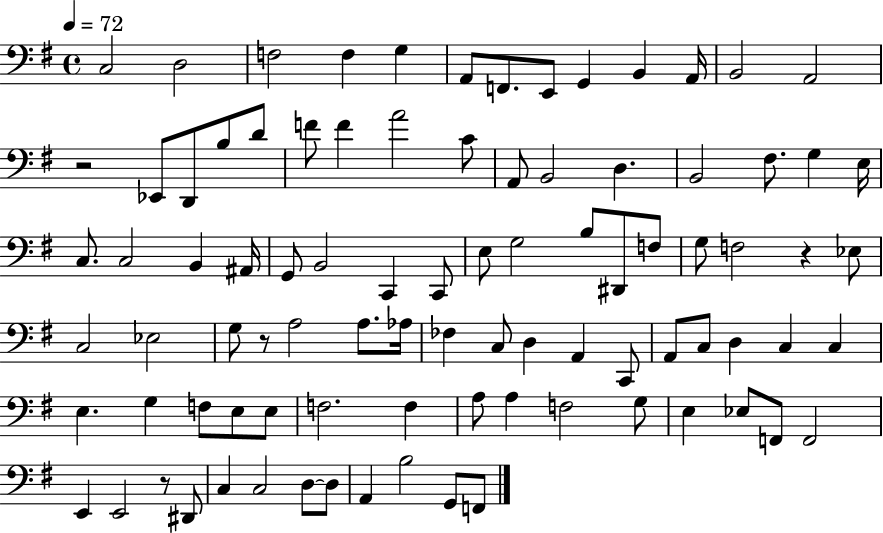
C3/h D3/h F3/h F3/q G3/q A2/e F2/e. E2/e G2/q B2/q A2/s B2/h A2/h R/h Eb2/e D2/e B3/e D4/e F4/e F4/q A4/h C4/e A2/e B2/h D3/q. B2/h F#3/e. G3/q E3/s C3/e. C3/h B2/q A#2/s G2/e B2/h C2/q C2/e E3/e G3/h B3/e D#2/e F3/e G3/e F3/h R/q Eb3/e C3/h Eb3/h G3/e R/e A3/h A3/e. Ab3/s Fb3/q C3/e D3/q A2/q C2/e A2/e C3/e D3/q C3/q C3/q E3/q. G3/q F3/e E3/e E3/e F3/h. F3/q A3/e A3/q F3/h G3/e E3/q Eb3/e F2/e F2/h E2/q E2/h R/e D#2/e C3/q C3/h D3/e D3/e A2/q B3/h G2/e F2/e